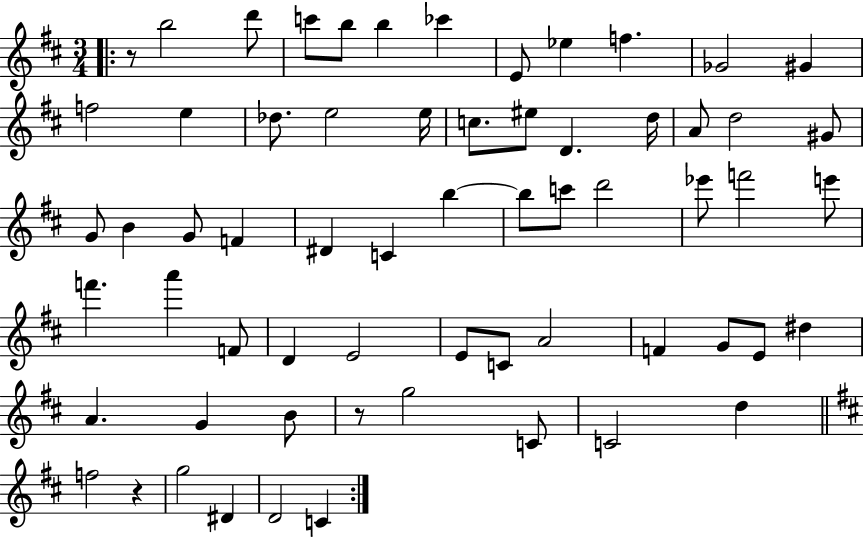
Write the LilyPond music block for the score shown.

{
  \clef treble
  \numericTimeSignature
  \time 3/4
  \key d \major
  \repeat volta 2 { \bar ".|:" r8 b''2 d'''8 | c'''8 b''8 b''4 ces'''4 | e'8 ees''4 f''4. | ges'2 gis'4 | \break f''2 e''4 | des''8. e''2 e''16 | c''8. eis''8 d'4. d''16 | a'8 d''2 gis'8 | \break g'8 b'4 g'8 f'4 | dis'4 c'4 b''4~ | b''8 c'''8 d'''2 | ees'''8 f'''2 e'''8 | \break f'''4. a'''4 f'8 | d'4 e'2 | e'8 c'8 a'2 | f'4 g'8 e'8 dis''4 | \break a'4. g'4 b'8 | r8 g''2 c'8 | c'2 d''4 | \bar "||" \break \key d \major f''2 r4 | g''2 dis'4 | d'2 c'4 | }
}